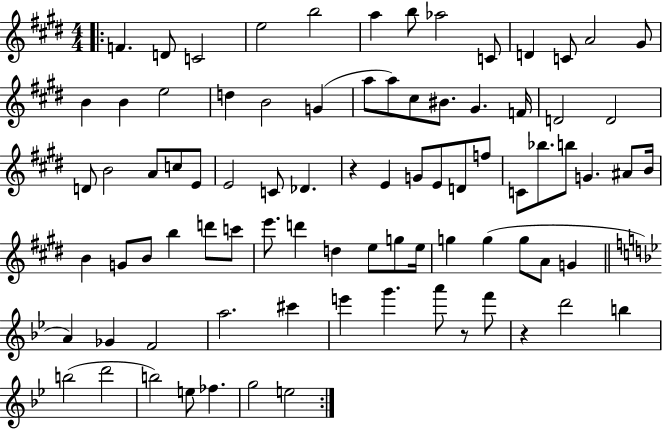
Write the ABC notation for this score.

X:1
T:
M:4/4
L:1/8
K:E
|: =F3 =D =C4 | e4 b4 | a2 b _a4 =C | =D2 =C A4 G |
B2 B2 e4 | =d2 B4 (=G2 | a a) c ^B3/2 G3 =F/2 | =D4 =D4 |
=D B4 A =c E | E4 =C _D3 | z2 E2 =G E =D =f | =C _b3/2 =b =G3 ^A =B/2 |
B2 =G B b2 =d' =c' | e'3/2 =d'2 =d2 e =g e/2 | =g2 (=g2 =g A =G2 ||
K:Bb
A2) _G2 F4 | a6 ^c'2 | =e'2 g'3 a' z f' | z2 d'4 =b2 |
(=b4 d'4 | =b4) =e _f3 | g4 =e4 :|